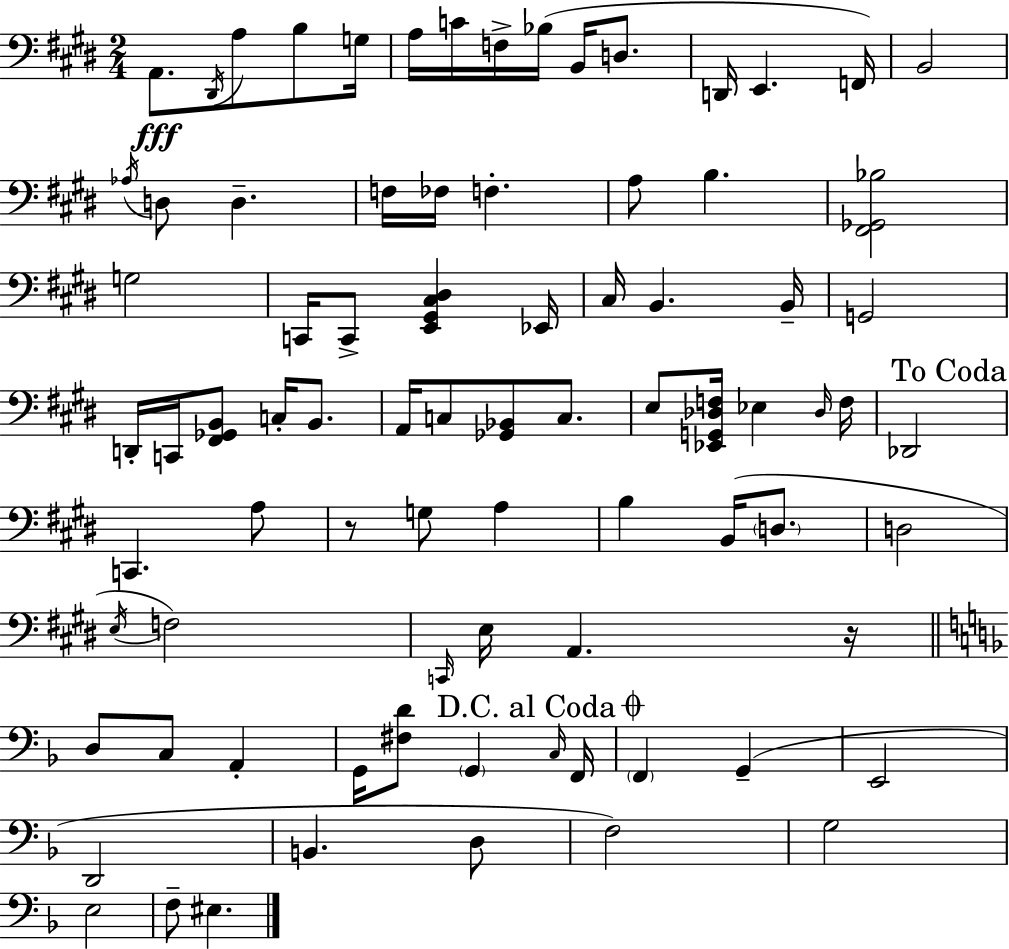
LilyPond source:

{
  \clef bass
  \numericTimeSignature
  \time 2/4
  \key e \major
  a,8.\fff \acciaccatura { dis,16 } a8 b8 g16 | a16 c'16 f16-> bes16( b,16 d8. | d,16 e,4. f,16) | b,2 | \break \acciaccatura { aes16 } d8 d4.-- | f16 fes16 f4.-. | a8 b4. | <fis, ges, bes>2 | \break g2 | c,16 c,8-> <e, gis, cis dis>4 ees,16 | cis16 b,4. b,16-- | g,2 | \break d,16-. c,16 <fis, ges, b,>8 c16-. b,8. | a,16 c8 <ges, bes,>8 c8. | e8 <ees, g, des f>16 ees4 \grace { des16 } f16 | des,2 | \break \once \override Score.RehearsalMark.break-visibility = #begin-of-line-invisible \once \override Score.RehearsalMark.self-alignment-X = #RIGHT \mark "To Coda" c,4. a8 | r8 g8 a4 | b4 b,16( \parenthesize d8. | d2 | \break \acciaccatura { e16 } f2) | \grace { c,16 } e16 a,4. r16 | \bar "||" \break \key f \major d8 c8 a,4-. | g,16 <fis d'>8 \parenthesize g,4 \grace { c16 } f,16 | \once \override Score.RehearsalMark.break-visibility = #begin-of-line-invisible \once \override Score.RehearsalMark.self-alignment-X = #RIGHT \mark "D.C. al Coda" <>^\markup { \musicglyph "scripts.coda" } \parenthesize f,4 g,4--( | e,2 | \break d,2 | b,4. d8 | f2) | g2 | \break e2 | f8-- eis4. | \bar "|."
}